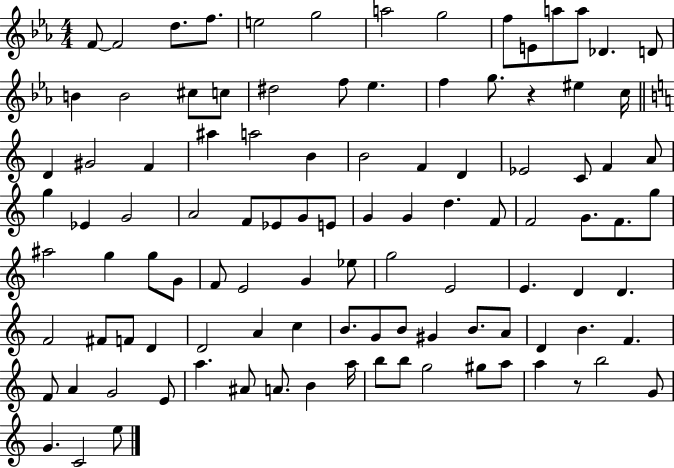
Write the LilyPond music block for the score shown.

{
  \clef treble
  \numericTimeSignature
  \time 4/4
  \key ees \major
  f'8~ f'2 d''8. f''8. | e''2 g''2 | a''2 g''2 | f''8 e'8 a''8 a''8 des'4. d'8 | \break b'4 b'2 cis''8 c''8 | dis''2 f''8 ees''4. | f''4 g''8. r4 eis''4 c''16 | \bar "||" \break \key c \major d'4 gis'2 f'4 | ais''4 a''2 b'4 | b'2 f'4 d'4 | ees'2 c'8 f'4 a'8 | \break g''4 ees'4 g'2 | a'2 f'8 ees'8 g'8 e'8 | g'4 g'4 d''4. f'8 | f'2 g'8. f'8. g''8 | \break ais''2 g''4 g''8 g'8 | f'8 e'2 g'4 ees''8 | g''2 e'2 | e'4. d'4 d'4. | \break f'2 fis'8 f'8 d'4 | d'2 a'4 c''4 | b'8. g'8 b'8 gis'4 b'8. a'8 | d'4 b'4. f'4. | \break f'8 a'4 g'2 e'8 | a''4. ais'8 a'8. b'4 a''16 | b''8 b''8 g''2 gis''8 a''8 | a''4 r8 b''2 g'8 | \break g'4. c'2 e''8 | \bar "|."
}